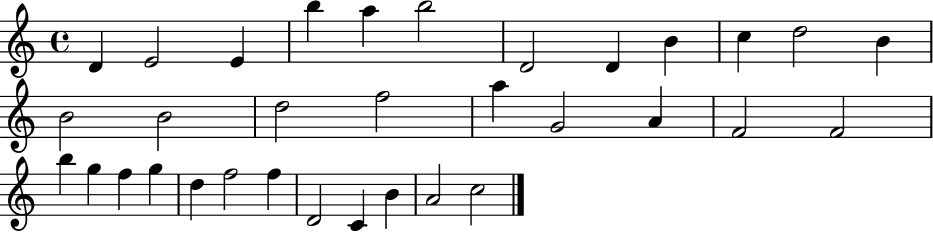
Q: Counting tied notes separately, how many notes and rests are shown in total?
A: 33